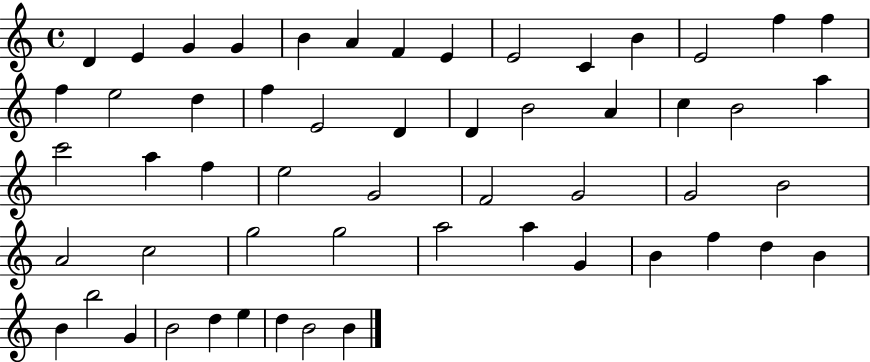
X:1
T:
M:C
L:1/8
K:C
D2 E2 G2 G2 | B2 A2 F2 E2 | E4 C2 B2 | E4 f2 f2 |
f2 e4 d2 | f2 E4 D2 | D2 B4 A2 | c2 B4 a2 |
c'4 a2 f2 | e4 G4 | F4 G4 | G4 B4 |
A4 c4 | g4 g4 | a4 a2 G2 | B2 f2 d2 B2 |
B2 b4 G2 | B4 d2 e2 | d2 B4 B2 |]